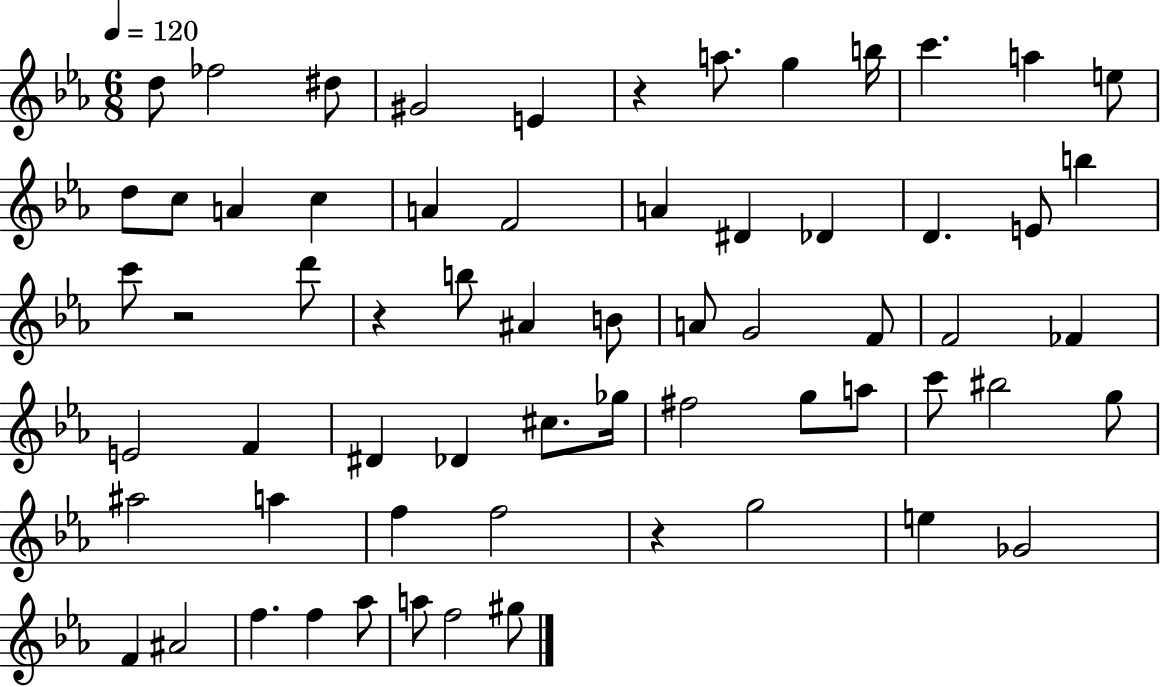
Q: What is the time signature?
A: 6/8